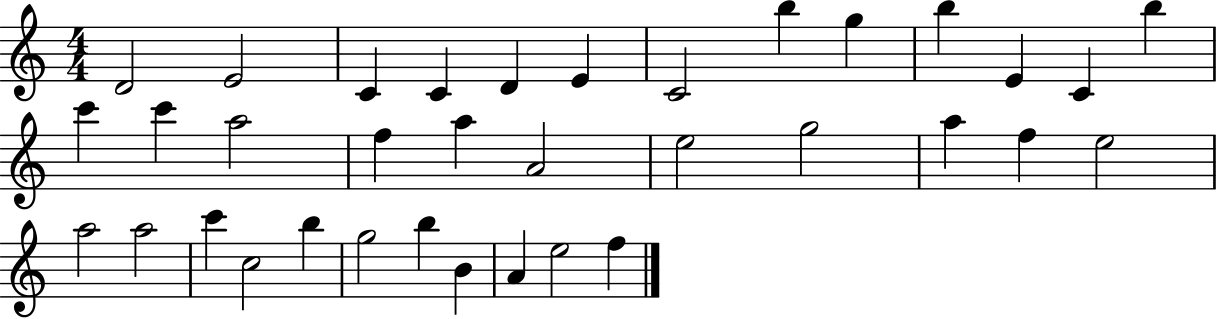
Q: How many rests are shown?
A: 0